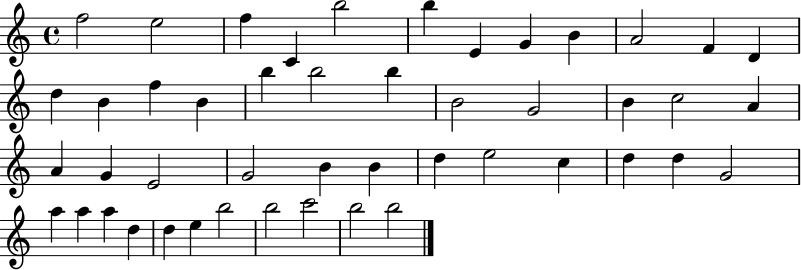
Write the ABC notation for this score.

X:1
T:
M:C
L:1/8
K:C
f4 e4 | f2 C2 b4 | b2 E2 G2 B2 | A4 F2 D2 |
d2 B2 f2 B2 | b2 b4 b2 | B4 G4 | B2 c4 A2 |
A2 G2 E4 | G4 B2 B2 | d2 e4 c2 | d2 d2 G4 |
a2 a2 a2 d2 | d2 e2 b4 | b4 c'4 | b4 b4 |]